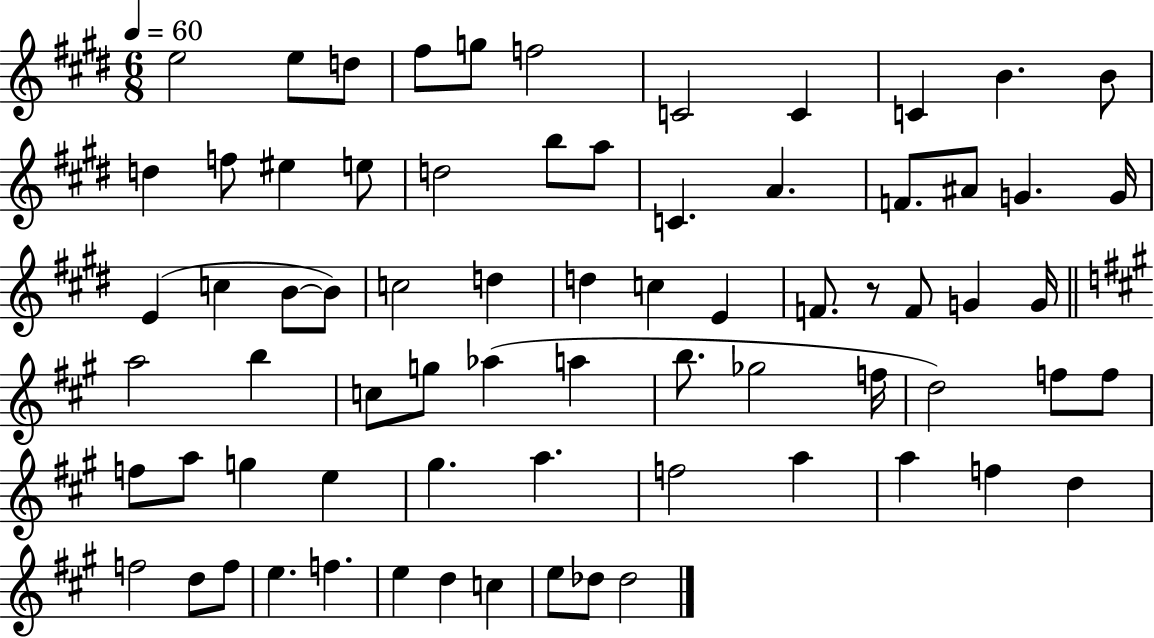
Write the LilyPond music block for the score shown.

{
  \clef treble
  \numericTimeSignature
  \time 6/8
  \key e \major
  \tempo 4 = 60
  e''2 e''8 d''8 | fis''8 g''8 f''2 | c'2 c'4 | c'4 b'4. b'8 | \break d''4 f''8 eis''4 e''8 | d''2 b''8 a''8 | c'4. a'4. | f'8. ais'8 g'4. g'16 | \break e'4( c''4 b'8~ b'8) | c''2 d''4 | d''4 c''4 e'4 | f'8. r8 f'8 g'4 g'16 | \break \bar "||" \break \key a \major a''2 b''4 | c''8 g''8 aes''4( a''4 | b''8. ges''2 f''16 | d''2) f''8 f''8 | \break f''8 a''8 g''4 e''4 | gis''4. a''4. | f''2 a''4 | a''4 f''4 d''4 | \break f''2 d''8 f''8 | e''4. f''4. | e''4 d''4 c''4 | e''8 des''8 des''2 | \break \bar "|."
}